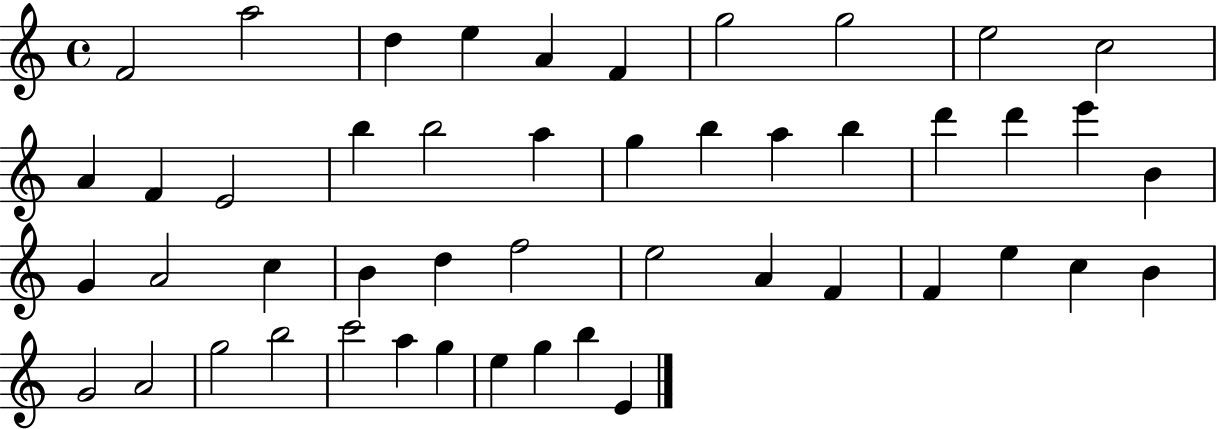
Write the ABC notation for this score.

X:1
T:
M:C
L:1/8
K:C
F4 a4 | d2 e2 A2 F2 | g4 g4 | e4 c4 |
A2 F2 E4 | b2 b4 a2 | g2 b2 a2 b2 | d'2 d'2 e'2 B2 |
G2 A4 c2 | B2 d2 f4 | e4 A2 F2 | F2 e2 c2 B2 |
G4 A4 | g4 b4 | c'4 a2 g2 | e2 g2 b2 E2 |]